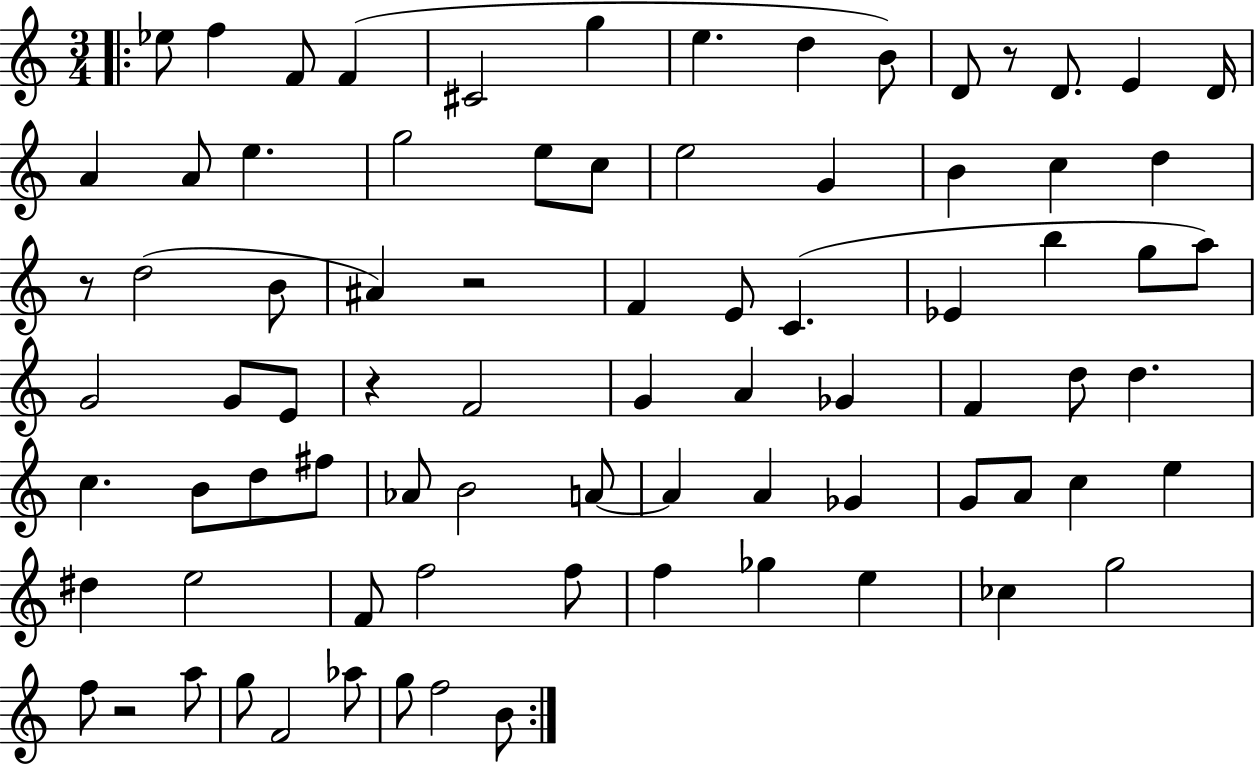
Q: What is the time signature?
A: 3/4